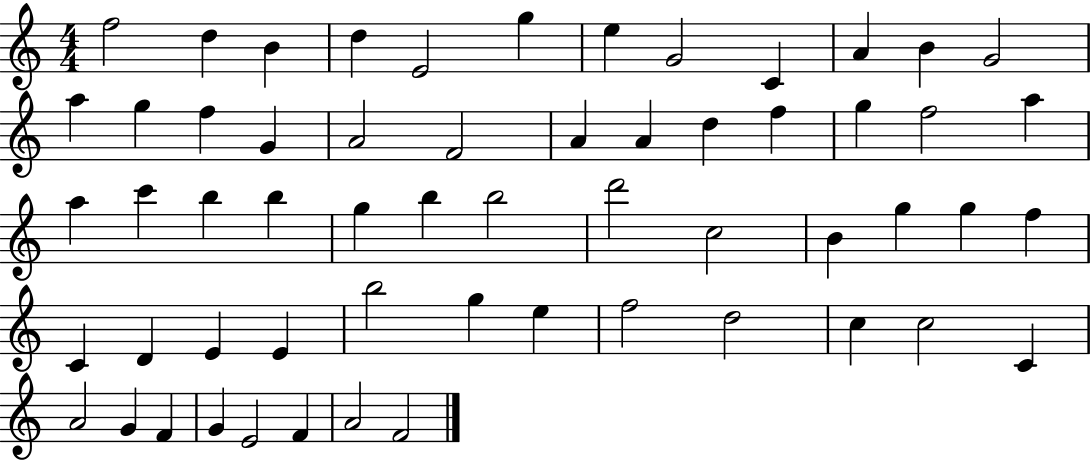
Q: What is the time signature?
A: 4/4